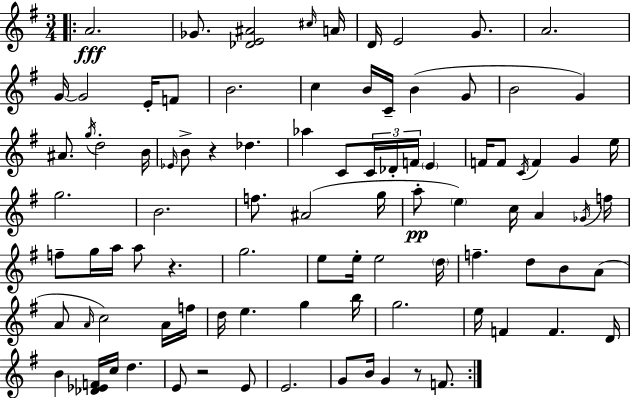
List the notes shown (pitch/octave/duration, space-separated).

A4/h. Gb4/e. [Db4,E4,A#4]/h {C#5/s} A4/s D4/s E4/h G4/e. A4/h. G4/s G4/h E4/s F4/e B4/h. C5/q B4/s C4/s B4/q G4/e B4/h G4/q A#4/e. {G5/s} D5/h B4/s {Eb4/s} B4/e R/q Db5/q. Ab5/q C4/e 3(C4/s Db4/s F4/s) E4/q F4/s F4/e {C4/s} F4/q G4/q E5/s G5/h. B4/h. F5/e. A#4/h G5/s A5/e E5/q C5/s A4/q {Gb4/s} F5/s F5/e G5/s A5/s A5/e R/q. G5/h. E5/e E5/s E5/h D5/s F5/q. D5/e B4/e A4/e A4/e {A4/s} C5/h A4/s F5/s D5/s E5/q. G5/q B5/s G5/h. E5/s F4/q F4/q. D4/s B4/q [Db4,Eb4,F4]/s C5/s D5/q. E4/e R/h E4/e E4/h. G4/e B4/s G4/q R/e F4/e.